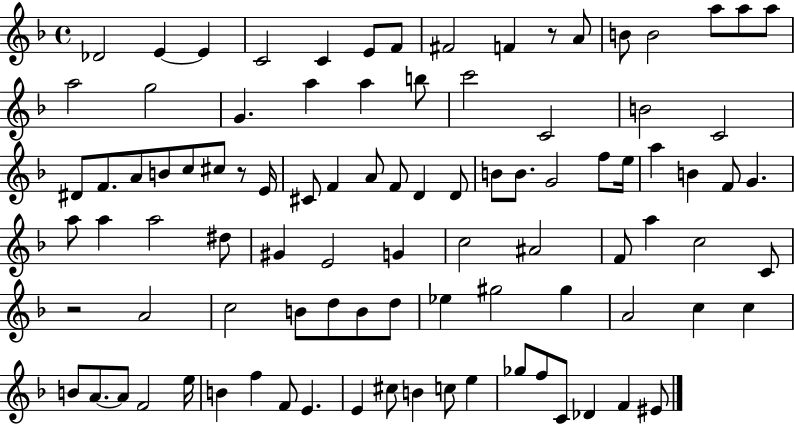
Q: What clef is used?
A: treble